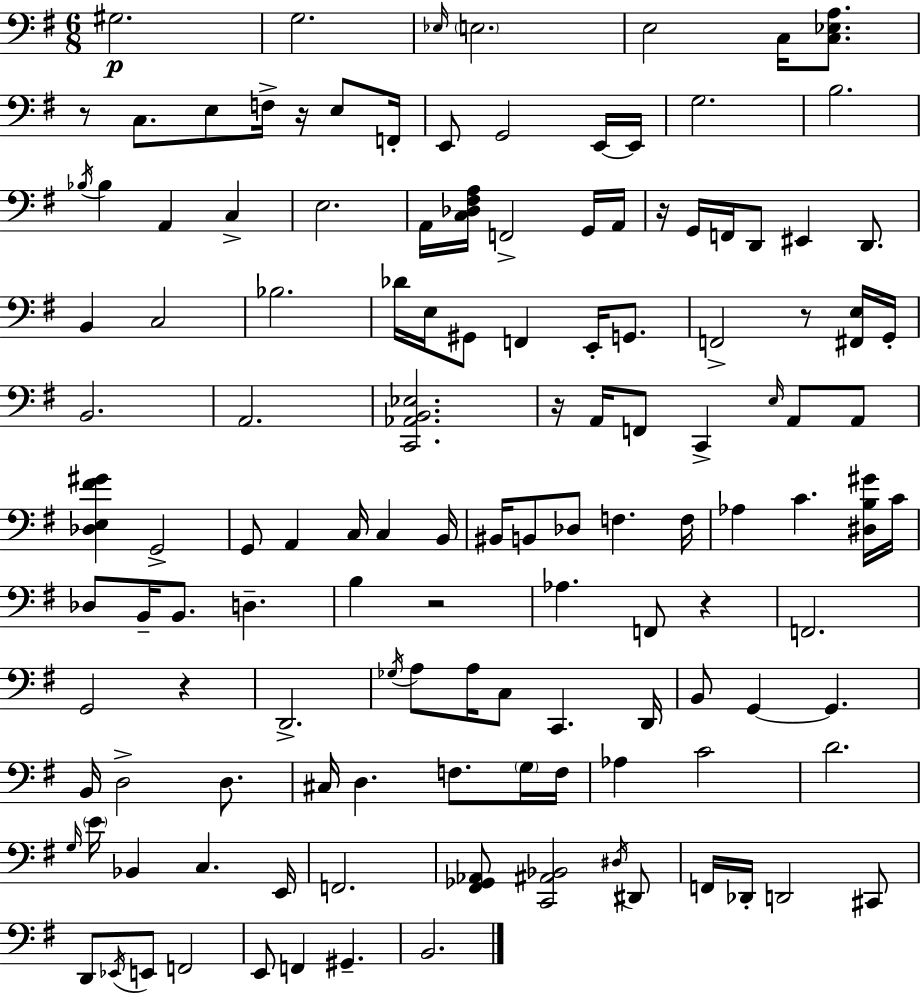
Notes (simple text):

G#3/h. G3/h. {Eb3/s} E3/h. E3/h C3/s [C3,Eb3,A3]/e. R/e C3/e. E3/e F3/s R/s E3/e F2/s E2/e G2/h E2/s E2/s G3/h. B3/h. {Bb3/s} Bb3/q A2/q C3/q E3/h. A2/s [C3,Db3,F#3,A3]/s F2/h G2/s A2/s R/s G2/s F2/s D2/e E#2/q D2/e. B2/q C3/h Bb3/h. Db4/s E3/s G#2/e F2/q E2/s G2/e. F2/h R/e [F#2,E3]/s G2/s B2/h. A2/h. [C2,Ab2,B2,Eb3]/h. R/s A2/s F2/e C2/q {E3/s} A2/e A2/e [Db3,E3,F#4,G#4]/q G2/h G2/e A2/q C3/s C3/q B2/s B#2/s B2/e Db3/e F3/q. F3/s Ab3/q C4/q. [D#3,B3,G#4]/s C4/s Db3/e B2/s B2/e. D3/q. B3/q R/h Ab3/q. F2/e R/q F2/h. G2/h R/q D2/h. {Gb3/s} A3/e A3/s C3/e C2/q. D2/s B2/e G2/q G2/q. B2/s D3/h D3/e. C#3/s D3/q. F3/e. G3/s F3/s Ab3/q C4/h D4/h. {G3/s} E4/s Bb2/q C3/q. E2/s F2/h. [F#2,Gb2,Ab2]/e [C2,A#2,Bb2]/h {D#3/s} D#2/e F2/s Db2/s D2/h C#2/e D2/e {Eb2/s} E2/e F2/h E2/e F2/q G#2/q. B2/h.